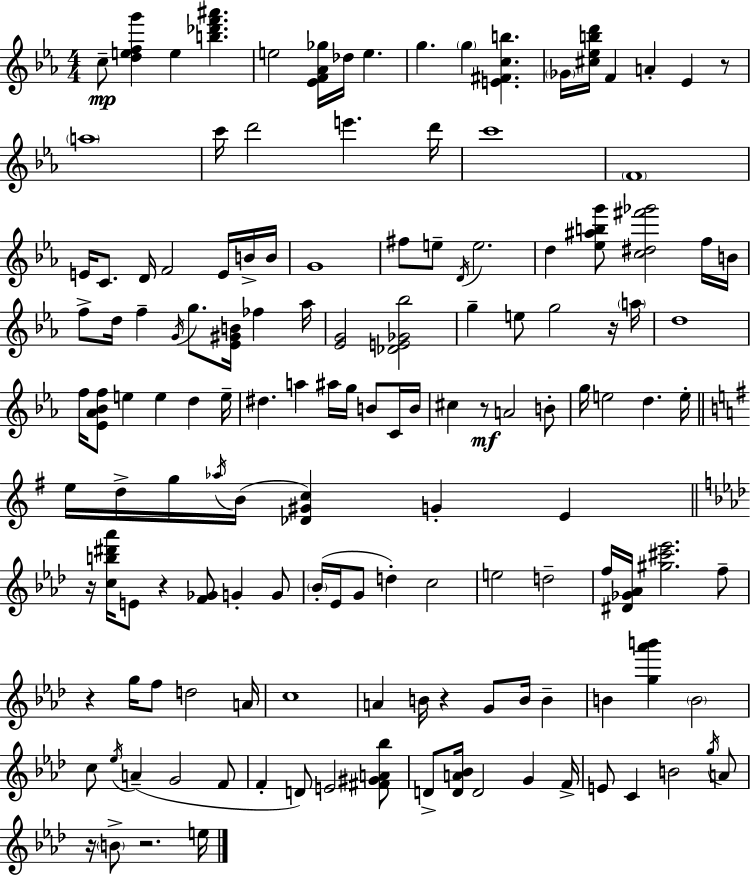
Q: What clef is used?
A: treble